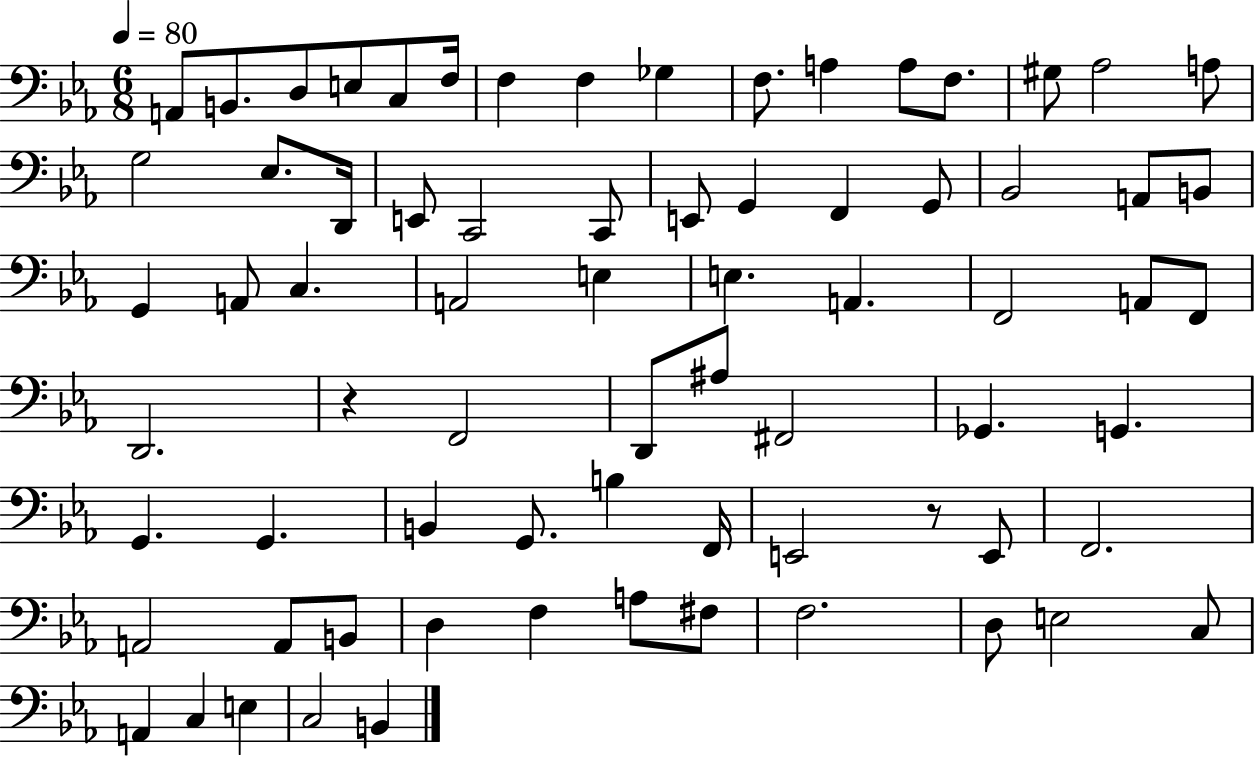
A2/e B2/e. D3/e E3/e C3/e F3/s F3/q F3/q Gb3/q F3/e. A3/q A3/e F3/e. G#3/e Ab3/h A3/e G3/h Eb3/e. D2/s E2/e C2/h C2/e E2/e G2/q F2/q G2/e Bb2/h A2/e B2/e G2/q A2/e C3/q. A2/h E3/q E3/q. A2/q. F2/h A2/e F2/e D2/h. R/q F2/h D2/e A#3/e F#2/h Gb2/q. G2/q. G2/q. G2/q. B2/q G2/e. B3/q F2/s E2/h R/e E2/e F2/h. A2/h A2/e B2/e D3/q F3/q A3/e F#3/e F3/h. D3/e E3/h C3/e A2/q C3/q E3/q C3/h B2/q